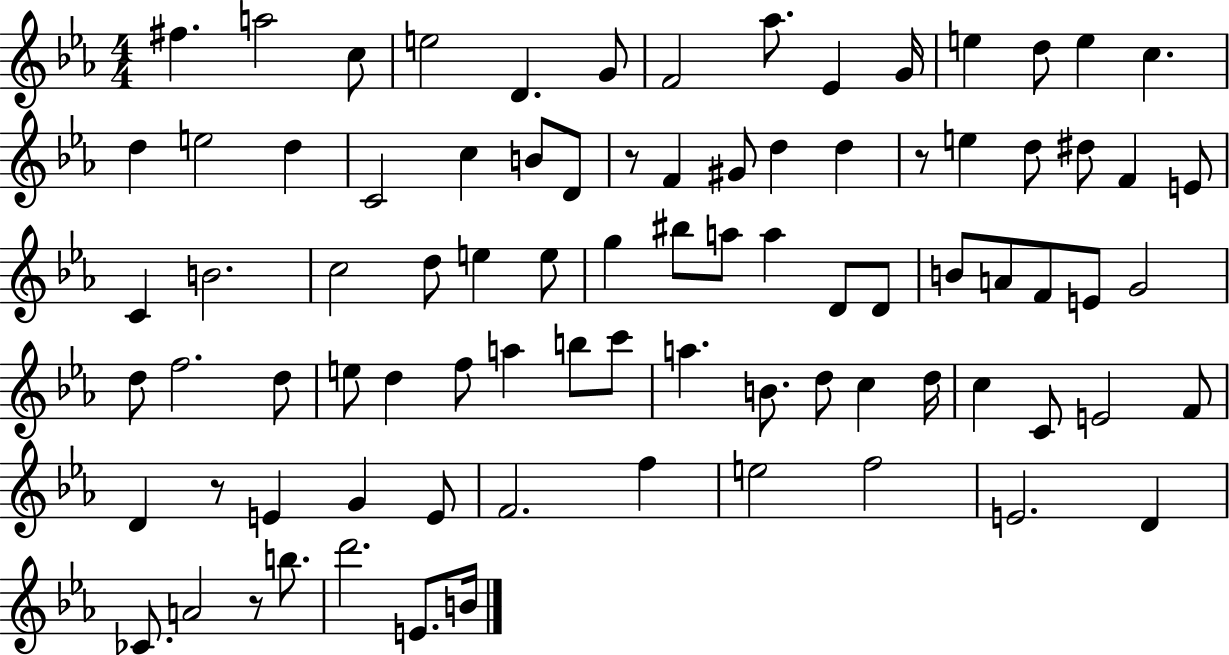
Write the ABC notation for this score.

X:1
T:
M:4/4
L:1/8
K:Eb
^f3 =a4 c | =e4 D3 G | F4 a3/2 E2 G/2 | =e2 d =e2 c3 |
d2 =e4 d2 | C4 c2 =B D | z F2 ^G d2 d2 | z =e2 d ^d F2 =E |
C2 =B6 | c4 d =e2 =e | g2 ^b =a =a2 D D | =B =A F =E G4 |
d f6 d | =e d2 f =a2 =b c' | =a3 =B3/2 d c2 d/2 | c2 C =E4 F |
D2 z =E2 G2 =E | F6 f2 | =e4 f4 | =E6 D2 |
_C3/2 =A4 z =b3/2 | d'6 =E3/2 =B/2 |]